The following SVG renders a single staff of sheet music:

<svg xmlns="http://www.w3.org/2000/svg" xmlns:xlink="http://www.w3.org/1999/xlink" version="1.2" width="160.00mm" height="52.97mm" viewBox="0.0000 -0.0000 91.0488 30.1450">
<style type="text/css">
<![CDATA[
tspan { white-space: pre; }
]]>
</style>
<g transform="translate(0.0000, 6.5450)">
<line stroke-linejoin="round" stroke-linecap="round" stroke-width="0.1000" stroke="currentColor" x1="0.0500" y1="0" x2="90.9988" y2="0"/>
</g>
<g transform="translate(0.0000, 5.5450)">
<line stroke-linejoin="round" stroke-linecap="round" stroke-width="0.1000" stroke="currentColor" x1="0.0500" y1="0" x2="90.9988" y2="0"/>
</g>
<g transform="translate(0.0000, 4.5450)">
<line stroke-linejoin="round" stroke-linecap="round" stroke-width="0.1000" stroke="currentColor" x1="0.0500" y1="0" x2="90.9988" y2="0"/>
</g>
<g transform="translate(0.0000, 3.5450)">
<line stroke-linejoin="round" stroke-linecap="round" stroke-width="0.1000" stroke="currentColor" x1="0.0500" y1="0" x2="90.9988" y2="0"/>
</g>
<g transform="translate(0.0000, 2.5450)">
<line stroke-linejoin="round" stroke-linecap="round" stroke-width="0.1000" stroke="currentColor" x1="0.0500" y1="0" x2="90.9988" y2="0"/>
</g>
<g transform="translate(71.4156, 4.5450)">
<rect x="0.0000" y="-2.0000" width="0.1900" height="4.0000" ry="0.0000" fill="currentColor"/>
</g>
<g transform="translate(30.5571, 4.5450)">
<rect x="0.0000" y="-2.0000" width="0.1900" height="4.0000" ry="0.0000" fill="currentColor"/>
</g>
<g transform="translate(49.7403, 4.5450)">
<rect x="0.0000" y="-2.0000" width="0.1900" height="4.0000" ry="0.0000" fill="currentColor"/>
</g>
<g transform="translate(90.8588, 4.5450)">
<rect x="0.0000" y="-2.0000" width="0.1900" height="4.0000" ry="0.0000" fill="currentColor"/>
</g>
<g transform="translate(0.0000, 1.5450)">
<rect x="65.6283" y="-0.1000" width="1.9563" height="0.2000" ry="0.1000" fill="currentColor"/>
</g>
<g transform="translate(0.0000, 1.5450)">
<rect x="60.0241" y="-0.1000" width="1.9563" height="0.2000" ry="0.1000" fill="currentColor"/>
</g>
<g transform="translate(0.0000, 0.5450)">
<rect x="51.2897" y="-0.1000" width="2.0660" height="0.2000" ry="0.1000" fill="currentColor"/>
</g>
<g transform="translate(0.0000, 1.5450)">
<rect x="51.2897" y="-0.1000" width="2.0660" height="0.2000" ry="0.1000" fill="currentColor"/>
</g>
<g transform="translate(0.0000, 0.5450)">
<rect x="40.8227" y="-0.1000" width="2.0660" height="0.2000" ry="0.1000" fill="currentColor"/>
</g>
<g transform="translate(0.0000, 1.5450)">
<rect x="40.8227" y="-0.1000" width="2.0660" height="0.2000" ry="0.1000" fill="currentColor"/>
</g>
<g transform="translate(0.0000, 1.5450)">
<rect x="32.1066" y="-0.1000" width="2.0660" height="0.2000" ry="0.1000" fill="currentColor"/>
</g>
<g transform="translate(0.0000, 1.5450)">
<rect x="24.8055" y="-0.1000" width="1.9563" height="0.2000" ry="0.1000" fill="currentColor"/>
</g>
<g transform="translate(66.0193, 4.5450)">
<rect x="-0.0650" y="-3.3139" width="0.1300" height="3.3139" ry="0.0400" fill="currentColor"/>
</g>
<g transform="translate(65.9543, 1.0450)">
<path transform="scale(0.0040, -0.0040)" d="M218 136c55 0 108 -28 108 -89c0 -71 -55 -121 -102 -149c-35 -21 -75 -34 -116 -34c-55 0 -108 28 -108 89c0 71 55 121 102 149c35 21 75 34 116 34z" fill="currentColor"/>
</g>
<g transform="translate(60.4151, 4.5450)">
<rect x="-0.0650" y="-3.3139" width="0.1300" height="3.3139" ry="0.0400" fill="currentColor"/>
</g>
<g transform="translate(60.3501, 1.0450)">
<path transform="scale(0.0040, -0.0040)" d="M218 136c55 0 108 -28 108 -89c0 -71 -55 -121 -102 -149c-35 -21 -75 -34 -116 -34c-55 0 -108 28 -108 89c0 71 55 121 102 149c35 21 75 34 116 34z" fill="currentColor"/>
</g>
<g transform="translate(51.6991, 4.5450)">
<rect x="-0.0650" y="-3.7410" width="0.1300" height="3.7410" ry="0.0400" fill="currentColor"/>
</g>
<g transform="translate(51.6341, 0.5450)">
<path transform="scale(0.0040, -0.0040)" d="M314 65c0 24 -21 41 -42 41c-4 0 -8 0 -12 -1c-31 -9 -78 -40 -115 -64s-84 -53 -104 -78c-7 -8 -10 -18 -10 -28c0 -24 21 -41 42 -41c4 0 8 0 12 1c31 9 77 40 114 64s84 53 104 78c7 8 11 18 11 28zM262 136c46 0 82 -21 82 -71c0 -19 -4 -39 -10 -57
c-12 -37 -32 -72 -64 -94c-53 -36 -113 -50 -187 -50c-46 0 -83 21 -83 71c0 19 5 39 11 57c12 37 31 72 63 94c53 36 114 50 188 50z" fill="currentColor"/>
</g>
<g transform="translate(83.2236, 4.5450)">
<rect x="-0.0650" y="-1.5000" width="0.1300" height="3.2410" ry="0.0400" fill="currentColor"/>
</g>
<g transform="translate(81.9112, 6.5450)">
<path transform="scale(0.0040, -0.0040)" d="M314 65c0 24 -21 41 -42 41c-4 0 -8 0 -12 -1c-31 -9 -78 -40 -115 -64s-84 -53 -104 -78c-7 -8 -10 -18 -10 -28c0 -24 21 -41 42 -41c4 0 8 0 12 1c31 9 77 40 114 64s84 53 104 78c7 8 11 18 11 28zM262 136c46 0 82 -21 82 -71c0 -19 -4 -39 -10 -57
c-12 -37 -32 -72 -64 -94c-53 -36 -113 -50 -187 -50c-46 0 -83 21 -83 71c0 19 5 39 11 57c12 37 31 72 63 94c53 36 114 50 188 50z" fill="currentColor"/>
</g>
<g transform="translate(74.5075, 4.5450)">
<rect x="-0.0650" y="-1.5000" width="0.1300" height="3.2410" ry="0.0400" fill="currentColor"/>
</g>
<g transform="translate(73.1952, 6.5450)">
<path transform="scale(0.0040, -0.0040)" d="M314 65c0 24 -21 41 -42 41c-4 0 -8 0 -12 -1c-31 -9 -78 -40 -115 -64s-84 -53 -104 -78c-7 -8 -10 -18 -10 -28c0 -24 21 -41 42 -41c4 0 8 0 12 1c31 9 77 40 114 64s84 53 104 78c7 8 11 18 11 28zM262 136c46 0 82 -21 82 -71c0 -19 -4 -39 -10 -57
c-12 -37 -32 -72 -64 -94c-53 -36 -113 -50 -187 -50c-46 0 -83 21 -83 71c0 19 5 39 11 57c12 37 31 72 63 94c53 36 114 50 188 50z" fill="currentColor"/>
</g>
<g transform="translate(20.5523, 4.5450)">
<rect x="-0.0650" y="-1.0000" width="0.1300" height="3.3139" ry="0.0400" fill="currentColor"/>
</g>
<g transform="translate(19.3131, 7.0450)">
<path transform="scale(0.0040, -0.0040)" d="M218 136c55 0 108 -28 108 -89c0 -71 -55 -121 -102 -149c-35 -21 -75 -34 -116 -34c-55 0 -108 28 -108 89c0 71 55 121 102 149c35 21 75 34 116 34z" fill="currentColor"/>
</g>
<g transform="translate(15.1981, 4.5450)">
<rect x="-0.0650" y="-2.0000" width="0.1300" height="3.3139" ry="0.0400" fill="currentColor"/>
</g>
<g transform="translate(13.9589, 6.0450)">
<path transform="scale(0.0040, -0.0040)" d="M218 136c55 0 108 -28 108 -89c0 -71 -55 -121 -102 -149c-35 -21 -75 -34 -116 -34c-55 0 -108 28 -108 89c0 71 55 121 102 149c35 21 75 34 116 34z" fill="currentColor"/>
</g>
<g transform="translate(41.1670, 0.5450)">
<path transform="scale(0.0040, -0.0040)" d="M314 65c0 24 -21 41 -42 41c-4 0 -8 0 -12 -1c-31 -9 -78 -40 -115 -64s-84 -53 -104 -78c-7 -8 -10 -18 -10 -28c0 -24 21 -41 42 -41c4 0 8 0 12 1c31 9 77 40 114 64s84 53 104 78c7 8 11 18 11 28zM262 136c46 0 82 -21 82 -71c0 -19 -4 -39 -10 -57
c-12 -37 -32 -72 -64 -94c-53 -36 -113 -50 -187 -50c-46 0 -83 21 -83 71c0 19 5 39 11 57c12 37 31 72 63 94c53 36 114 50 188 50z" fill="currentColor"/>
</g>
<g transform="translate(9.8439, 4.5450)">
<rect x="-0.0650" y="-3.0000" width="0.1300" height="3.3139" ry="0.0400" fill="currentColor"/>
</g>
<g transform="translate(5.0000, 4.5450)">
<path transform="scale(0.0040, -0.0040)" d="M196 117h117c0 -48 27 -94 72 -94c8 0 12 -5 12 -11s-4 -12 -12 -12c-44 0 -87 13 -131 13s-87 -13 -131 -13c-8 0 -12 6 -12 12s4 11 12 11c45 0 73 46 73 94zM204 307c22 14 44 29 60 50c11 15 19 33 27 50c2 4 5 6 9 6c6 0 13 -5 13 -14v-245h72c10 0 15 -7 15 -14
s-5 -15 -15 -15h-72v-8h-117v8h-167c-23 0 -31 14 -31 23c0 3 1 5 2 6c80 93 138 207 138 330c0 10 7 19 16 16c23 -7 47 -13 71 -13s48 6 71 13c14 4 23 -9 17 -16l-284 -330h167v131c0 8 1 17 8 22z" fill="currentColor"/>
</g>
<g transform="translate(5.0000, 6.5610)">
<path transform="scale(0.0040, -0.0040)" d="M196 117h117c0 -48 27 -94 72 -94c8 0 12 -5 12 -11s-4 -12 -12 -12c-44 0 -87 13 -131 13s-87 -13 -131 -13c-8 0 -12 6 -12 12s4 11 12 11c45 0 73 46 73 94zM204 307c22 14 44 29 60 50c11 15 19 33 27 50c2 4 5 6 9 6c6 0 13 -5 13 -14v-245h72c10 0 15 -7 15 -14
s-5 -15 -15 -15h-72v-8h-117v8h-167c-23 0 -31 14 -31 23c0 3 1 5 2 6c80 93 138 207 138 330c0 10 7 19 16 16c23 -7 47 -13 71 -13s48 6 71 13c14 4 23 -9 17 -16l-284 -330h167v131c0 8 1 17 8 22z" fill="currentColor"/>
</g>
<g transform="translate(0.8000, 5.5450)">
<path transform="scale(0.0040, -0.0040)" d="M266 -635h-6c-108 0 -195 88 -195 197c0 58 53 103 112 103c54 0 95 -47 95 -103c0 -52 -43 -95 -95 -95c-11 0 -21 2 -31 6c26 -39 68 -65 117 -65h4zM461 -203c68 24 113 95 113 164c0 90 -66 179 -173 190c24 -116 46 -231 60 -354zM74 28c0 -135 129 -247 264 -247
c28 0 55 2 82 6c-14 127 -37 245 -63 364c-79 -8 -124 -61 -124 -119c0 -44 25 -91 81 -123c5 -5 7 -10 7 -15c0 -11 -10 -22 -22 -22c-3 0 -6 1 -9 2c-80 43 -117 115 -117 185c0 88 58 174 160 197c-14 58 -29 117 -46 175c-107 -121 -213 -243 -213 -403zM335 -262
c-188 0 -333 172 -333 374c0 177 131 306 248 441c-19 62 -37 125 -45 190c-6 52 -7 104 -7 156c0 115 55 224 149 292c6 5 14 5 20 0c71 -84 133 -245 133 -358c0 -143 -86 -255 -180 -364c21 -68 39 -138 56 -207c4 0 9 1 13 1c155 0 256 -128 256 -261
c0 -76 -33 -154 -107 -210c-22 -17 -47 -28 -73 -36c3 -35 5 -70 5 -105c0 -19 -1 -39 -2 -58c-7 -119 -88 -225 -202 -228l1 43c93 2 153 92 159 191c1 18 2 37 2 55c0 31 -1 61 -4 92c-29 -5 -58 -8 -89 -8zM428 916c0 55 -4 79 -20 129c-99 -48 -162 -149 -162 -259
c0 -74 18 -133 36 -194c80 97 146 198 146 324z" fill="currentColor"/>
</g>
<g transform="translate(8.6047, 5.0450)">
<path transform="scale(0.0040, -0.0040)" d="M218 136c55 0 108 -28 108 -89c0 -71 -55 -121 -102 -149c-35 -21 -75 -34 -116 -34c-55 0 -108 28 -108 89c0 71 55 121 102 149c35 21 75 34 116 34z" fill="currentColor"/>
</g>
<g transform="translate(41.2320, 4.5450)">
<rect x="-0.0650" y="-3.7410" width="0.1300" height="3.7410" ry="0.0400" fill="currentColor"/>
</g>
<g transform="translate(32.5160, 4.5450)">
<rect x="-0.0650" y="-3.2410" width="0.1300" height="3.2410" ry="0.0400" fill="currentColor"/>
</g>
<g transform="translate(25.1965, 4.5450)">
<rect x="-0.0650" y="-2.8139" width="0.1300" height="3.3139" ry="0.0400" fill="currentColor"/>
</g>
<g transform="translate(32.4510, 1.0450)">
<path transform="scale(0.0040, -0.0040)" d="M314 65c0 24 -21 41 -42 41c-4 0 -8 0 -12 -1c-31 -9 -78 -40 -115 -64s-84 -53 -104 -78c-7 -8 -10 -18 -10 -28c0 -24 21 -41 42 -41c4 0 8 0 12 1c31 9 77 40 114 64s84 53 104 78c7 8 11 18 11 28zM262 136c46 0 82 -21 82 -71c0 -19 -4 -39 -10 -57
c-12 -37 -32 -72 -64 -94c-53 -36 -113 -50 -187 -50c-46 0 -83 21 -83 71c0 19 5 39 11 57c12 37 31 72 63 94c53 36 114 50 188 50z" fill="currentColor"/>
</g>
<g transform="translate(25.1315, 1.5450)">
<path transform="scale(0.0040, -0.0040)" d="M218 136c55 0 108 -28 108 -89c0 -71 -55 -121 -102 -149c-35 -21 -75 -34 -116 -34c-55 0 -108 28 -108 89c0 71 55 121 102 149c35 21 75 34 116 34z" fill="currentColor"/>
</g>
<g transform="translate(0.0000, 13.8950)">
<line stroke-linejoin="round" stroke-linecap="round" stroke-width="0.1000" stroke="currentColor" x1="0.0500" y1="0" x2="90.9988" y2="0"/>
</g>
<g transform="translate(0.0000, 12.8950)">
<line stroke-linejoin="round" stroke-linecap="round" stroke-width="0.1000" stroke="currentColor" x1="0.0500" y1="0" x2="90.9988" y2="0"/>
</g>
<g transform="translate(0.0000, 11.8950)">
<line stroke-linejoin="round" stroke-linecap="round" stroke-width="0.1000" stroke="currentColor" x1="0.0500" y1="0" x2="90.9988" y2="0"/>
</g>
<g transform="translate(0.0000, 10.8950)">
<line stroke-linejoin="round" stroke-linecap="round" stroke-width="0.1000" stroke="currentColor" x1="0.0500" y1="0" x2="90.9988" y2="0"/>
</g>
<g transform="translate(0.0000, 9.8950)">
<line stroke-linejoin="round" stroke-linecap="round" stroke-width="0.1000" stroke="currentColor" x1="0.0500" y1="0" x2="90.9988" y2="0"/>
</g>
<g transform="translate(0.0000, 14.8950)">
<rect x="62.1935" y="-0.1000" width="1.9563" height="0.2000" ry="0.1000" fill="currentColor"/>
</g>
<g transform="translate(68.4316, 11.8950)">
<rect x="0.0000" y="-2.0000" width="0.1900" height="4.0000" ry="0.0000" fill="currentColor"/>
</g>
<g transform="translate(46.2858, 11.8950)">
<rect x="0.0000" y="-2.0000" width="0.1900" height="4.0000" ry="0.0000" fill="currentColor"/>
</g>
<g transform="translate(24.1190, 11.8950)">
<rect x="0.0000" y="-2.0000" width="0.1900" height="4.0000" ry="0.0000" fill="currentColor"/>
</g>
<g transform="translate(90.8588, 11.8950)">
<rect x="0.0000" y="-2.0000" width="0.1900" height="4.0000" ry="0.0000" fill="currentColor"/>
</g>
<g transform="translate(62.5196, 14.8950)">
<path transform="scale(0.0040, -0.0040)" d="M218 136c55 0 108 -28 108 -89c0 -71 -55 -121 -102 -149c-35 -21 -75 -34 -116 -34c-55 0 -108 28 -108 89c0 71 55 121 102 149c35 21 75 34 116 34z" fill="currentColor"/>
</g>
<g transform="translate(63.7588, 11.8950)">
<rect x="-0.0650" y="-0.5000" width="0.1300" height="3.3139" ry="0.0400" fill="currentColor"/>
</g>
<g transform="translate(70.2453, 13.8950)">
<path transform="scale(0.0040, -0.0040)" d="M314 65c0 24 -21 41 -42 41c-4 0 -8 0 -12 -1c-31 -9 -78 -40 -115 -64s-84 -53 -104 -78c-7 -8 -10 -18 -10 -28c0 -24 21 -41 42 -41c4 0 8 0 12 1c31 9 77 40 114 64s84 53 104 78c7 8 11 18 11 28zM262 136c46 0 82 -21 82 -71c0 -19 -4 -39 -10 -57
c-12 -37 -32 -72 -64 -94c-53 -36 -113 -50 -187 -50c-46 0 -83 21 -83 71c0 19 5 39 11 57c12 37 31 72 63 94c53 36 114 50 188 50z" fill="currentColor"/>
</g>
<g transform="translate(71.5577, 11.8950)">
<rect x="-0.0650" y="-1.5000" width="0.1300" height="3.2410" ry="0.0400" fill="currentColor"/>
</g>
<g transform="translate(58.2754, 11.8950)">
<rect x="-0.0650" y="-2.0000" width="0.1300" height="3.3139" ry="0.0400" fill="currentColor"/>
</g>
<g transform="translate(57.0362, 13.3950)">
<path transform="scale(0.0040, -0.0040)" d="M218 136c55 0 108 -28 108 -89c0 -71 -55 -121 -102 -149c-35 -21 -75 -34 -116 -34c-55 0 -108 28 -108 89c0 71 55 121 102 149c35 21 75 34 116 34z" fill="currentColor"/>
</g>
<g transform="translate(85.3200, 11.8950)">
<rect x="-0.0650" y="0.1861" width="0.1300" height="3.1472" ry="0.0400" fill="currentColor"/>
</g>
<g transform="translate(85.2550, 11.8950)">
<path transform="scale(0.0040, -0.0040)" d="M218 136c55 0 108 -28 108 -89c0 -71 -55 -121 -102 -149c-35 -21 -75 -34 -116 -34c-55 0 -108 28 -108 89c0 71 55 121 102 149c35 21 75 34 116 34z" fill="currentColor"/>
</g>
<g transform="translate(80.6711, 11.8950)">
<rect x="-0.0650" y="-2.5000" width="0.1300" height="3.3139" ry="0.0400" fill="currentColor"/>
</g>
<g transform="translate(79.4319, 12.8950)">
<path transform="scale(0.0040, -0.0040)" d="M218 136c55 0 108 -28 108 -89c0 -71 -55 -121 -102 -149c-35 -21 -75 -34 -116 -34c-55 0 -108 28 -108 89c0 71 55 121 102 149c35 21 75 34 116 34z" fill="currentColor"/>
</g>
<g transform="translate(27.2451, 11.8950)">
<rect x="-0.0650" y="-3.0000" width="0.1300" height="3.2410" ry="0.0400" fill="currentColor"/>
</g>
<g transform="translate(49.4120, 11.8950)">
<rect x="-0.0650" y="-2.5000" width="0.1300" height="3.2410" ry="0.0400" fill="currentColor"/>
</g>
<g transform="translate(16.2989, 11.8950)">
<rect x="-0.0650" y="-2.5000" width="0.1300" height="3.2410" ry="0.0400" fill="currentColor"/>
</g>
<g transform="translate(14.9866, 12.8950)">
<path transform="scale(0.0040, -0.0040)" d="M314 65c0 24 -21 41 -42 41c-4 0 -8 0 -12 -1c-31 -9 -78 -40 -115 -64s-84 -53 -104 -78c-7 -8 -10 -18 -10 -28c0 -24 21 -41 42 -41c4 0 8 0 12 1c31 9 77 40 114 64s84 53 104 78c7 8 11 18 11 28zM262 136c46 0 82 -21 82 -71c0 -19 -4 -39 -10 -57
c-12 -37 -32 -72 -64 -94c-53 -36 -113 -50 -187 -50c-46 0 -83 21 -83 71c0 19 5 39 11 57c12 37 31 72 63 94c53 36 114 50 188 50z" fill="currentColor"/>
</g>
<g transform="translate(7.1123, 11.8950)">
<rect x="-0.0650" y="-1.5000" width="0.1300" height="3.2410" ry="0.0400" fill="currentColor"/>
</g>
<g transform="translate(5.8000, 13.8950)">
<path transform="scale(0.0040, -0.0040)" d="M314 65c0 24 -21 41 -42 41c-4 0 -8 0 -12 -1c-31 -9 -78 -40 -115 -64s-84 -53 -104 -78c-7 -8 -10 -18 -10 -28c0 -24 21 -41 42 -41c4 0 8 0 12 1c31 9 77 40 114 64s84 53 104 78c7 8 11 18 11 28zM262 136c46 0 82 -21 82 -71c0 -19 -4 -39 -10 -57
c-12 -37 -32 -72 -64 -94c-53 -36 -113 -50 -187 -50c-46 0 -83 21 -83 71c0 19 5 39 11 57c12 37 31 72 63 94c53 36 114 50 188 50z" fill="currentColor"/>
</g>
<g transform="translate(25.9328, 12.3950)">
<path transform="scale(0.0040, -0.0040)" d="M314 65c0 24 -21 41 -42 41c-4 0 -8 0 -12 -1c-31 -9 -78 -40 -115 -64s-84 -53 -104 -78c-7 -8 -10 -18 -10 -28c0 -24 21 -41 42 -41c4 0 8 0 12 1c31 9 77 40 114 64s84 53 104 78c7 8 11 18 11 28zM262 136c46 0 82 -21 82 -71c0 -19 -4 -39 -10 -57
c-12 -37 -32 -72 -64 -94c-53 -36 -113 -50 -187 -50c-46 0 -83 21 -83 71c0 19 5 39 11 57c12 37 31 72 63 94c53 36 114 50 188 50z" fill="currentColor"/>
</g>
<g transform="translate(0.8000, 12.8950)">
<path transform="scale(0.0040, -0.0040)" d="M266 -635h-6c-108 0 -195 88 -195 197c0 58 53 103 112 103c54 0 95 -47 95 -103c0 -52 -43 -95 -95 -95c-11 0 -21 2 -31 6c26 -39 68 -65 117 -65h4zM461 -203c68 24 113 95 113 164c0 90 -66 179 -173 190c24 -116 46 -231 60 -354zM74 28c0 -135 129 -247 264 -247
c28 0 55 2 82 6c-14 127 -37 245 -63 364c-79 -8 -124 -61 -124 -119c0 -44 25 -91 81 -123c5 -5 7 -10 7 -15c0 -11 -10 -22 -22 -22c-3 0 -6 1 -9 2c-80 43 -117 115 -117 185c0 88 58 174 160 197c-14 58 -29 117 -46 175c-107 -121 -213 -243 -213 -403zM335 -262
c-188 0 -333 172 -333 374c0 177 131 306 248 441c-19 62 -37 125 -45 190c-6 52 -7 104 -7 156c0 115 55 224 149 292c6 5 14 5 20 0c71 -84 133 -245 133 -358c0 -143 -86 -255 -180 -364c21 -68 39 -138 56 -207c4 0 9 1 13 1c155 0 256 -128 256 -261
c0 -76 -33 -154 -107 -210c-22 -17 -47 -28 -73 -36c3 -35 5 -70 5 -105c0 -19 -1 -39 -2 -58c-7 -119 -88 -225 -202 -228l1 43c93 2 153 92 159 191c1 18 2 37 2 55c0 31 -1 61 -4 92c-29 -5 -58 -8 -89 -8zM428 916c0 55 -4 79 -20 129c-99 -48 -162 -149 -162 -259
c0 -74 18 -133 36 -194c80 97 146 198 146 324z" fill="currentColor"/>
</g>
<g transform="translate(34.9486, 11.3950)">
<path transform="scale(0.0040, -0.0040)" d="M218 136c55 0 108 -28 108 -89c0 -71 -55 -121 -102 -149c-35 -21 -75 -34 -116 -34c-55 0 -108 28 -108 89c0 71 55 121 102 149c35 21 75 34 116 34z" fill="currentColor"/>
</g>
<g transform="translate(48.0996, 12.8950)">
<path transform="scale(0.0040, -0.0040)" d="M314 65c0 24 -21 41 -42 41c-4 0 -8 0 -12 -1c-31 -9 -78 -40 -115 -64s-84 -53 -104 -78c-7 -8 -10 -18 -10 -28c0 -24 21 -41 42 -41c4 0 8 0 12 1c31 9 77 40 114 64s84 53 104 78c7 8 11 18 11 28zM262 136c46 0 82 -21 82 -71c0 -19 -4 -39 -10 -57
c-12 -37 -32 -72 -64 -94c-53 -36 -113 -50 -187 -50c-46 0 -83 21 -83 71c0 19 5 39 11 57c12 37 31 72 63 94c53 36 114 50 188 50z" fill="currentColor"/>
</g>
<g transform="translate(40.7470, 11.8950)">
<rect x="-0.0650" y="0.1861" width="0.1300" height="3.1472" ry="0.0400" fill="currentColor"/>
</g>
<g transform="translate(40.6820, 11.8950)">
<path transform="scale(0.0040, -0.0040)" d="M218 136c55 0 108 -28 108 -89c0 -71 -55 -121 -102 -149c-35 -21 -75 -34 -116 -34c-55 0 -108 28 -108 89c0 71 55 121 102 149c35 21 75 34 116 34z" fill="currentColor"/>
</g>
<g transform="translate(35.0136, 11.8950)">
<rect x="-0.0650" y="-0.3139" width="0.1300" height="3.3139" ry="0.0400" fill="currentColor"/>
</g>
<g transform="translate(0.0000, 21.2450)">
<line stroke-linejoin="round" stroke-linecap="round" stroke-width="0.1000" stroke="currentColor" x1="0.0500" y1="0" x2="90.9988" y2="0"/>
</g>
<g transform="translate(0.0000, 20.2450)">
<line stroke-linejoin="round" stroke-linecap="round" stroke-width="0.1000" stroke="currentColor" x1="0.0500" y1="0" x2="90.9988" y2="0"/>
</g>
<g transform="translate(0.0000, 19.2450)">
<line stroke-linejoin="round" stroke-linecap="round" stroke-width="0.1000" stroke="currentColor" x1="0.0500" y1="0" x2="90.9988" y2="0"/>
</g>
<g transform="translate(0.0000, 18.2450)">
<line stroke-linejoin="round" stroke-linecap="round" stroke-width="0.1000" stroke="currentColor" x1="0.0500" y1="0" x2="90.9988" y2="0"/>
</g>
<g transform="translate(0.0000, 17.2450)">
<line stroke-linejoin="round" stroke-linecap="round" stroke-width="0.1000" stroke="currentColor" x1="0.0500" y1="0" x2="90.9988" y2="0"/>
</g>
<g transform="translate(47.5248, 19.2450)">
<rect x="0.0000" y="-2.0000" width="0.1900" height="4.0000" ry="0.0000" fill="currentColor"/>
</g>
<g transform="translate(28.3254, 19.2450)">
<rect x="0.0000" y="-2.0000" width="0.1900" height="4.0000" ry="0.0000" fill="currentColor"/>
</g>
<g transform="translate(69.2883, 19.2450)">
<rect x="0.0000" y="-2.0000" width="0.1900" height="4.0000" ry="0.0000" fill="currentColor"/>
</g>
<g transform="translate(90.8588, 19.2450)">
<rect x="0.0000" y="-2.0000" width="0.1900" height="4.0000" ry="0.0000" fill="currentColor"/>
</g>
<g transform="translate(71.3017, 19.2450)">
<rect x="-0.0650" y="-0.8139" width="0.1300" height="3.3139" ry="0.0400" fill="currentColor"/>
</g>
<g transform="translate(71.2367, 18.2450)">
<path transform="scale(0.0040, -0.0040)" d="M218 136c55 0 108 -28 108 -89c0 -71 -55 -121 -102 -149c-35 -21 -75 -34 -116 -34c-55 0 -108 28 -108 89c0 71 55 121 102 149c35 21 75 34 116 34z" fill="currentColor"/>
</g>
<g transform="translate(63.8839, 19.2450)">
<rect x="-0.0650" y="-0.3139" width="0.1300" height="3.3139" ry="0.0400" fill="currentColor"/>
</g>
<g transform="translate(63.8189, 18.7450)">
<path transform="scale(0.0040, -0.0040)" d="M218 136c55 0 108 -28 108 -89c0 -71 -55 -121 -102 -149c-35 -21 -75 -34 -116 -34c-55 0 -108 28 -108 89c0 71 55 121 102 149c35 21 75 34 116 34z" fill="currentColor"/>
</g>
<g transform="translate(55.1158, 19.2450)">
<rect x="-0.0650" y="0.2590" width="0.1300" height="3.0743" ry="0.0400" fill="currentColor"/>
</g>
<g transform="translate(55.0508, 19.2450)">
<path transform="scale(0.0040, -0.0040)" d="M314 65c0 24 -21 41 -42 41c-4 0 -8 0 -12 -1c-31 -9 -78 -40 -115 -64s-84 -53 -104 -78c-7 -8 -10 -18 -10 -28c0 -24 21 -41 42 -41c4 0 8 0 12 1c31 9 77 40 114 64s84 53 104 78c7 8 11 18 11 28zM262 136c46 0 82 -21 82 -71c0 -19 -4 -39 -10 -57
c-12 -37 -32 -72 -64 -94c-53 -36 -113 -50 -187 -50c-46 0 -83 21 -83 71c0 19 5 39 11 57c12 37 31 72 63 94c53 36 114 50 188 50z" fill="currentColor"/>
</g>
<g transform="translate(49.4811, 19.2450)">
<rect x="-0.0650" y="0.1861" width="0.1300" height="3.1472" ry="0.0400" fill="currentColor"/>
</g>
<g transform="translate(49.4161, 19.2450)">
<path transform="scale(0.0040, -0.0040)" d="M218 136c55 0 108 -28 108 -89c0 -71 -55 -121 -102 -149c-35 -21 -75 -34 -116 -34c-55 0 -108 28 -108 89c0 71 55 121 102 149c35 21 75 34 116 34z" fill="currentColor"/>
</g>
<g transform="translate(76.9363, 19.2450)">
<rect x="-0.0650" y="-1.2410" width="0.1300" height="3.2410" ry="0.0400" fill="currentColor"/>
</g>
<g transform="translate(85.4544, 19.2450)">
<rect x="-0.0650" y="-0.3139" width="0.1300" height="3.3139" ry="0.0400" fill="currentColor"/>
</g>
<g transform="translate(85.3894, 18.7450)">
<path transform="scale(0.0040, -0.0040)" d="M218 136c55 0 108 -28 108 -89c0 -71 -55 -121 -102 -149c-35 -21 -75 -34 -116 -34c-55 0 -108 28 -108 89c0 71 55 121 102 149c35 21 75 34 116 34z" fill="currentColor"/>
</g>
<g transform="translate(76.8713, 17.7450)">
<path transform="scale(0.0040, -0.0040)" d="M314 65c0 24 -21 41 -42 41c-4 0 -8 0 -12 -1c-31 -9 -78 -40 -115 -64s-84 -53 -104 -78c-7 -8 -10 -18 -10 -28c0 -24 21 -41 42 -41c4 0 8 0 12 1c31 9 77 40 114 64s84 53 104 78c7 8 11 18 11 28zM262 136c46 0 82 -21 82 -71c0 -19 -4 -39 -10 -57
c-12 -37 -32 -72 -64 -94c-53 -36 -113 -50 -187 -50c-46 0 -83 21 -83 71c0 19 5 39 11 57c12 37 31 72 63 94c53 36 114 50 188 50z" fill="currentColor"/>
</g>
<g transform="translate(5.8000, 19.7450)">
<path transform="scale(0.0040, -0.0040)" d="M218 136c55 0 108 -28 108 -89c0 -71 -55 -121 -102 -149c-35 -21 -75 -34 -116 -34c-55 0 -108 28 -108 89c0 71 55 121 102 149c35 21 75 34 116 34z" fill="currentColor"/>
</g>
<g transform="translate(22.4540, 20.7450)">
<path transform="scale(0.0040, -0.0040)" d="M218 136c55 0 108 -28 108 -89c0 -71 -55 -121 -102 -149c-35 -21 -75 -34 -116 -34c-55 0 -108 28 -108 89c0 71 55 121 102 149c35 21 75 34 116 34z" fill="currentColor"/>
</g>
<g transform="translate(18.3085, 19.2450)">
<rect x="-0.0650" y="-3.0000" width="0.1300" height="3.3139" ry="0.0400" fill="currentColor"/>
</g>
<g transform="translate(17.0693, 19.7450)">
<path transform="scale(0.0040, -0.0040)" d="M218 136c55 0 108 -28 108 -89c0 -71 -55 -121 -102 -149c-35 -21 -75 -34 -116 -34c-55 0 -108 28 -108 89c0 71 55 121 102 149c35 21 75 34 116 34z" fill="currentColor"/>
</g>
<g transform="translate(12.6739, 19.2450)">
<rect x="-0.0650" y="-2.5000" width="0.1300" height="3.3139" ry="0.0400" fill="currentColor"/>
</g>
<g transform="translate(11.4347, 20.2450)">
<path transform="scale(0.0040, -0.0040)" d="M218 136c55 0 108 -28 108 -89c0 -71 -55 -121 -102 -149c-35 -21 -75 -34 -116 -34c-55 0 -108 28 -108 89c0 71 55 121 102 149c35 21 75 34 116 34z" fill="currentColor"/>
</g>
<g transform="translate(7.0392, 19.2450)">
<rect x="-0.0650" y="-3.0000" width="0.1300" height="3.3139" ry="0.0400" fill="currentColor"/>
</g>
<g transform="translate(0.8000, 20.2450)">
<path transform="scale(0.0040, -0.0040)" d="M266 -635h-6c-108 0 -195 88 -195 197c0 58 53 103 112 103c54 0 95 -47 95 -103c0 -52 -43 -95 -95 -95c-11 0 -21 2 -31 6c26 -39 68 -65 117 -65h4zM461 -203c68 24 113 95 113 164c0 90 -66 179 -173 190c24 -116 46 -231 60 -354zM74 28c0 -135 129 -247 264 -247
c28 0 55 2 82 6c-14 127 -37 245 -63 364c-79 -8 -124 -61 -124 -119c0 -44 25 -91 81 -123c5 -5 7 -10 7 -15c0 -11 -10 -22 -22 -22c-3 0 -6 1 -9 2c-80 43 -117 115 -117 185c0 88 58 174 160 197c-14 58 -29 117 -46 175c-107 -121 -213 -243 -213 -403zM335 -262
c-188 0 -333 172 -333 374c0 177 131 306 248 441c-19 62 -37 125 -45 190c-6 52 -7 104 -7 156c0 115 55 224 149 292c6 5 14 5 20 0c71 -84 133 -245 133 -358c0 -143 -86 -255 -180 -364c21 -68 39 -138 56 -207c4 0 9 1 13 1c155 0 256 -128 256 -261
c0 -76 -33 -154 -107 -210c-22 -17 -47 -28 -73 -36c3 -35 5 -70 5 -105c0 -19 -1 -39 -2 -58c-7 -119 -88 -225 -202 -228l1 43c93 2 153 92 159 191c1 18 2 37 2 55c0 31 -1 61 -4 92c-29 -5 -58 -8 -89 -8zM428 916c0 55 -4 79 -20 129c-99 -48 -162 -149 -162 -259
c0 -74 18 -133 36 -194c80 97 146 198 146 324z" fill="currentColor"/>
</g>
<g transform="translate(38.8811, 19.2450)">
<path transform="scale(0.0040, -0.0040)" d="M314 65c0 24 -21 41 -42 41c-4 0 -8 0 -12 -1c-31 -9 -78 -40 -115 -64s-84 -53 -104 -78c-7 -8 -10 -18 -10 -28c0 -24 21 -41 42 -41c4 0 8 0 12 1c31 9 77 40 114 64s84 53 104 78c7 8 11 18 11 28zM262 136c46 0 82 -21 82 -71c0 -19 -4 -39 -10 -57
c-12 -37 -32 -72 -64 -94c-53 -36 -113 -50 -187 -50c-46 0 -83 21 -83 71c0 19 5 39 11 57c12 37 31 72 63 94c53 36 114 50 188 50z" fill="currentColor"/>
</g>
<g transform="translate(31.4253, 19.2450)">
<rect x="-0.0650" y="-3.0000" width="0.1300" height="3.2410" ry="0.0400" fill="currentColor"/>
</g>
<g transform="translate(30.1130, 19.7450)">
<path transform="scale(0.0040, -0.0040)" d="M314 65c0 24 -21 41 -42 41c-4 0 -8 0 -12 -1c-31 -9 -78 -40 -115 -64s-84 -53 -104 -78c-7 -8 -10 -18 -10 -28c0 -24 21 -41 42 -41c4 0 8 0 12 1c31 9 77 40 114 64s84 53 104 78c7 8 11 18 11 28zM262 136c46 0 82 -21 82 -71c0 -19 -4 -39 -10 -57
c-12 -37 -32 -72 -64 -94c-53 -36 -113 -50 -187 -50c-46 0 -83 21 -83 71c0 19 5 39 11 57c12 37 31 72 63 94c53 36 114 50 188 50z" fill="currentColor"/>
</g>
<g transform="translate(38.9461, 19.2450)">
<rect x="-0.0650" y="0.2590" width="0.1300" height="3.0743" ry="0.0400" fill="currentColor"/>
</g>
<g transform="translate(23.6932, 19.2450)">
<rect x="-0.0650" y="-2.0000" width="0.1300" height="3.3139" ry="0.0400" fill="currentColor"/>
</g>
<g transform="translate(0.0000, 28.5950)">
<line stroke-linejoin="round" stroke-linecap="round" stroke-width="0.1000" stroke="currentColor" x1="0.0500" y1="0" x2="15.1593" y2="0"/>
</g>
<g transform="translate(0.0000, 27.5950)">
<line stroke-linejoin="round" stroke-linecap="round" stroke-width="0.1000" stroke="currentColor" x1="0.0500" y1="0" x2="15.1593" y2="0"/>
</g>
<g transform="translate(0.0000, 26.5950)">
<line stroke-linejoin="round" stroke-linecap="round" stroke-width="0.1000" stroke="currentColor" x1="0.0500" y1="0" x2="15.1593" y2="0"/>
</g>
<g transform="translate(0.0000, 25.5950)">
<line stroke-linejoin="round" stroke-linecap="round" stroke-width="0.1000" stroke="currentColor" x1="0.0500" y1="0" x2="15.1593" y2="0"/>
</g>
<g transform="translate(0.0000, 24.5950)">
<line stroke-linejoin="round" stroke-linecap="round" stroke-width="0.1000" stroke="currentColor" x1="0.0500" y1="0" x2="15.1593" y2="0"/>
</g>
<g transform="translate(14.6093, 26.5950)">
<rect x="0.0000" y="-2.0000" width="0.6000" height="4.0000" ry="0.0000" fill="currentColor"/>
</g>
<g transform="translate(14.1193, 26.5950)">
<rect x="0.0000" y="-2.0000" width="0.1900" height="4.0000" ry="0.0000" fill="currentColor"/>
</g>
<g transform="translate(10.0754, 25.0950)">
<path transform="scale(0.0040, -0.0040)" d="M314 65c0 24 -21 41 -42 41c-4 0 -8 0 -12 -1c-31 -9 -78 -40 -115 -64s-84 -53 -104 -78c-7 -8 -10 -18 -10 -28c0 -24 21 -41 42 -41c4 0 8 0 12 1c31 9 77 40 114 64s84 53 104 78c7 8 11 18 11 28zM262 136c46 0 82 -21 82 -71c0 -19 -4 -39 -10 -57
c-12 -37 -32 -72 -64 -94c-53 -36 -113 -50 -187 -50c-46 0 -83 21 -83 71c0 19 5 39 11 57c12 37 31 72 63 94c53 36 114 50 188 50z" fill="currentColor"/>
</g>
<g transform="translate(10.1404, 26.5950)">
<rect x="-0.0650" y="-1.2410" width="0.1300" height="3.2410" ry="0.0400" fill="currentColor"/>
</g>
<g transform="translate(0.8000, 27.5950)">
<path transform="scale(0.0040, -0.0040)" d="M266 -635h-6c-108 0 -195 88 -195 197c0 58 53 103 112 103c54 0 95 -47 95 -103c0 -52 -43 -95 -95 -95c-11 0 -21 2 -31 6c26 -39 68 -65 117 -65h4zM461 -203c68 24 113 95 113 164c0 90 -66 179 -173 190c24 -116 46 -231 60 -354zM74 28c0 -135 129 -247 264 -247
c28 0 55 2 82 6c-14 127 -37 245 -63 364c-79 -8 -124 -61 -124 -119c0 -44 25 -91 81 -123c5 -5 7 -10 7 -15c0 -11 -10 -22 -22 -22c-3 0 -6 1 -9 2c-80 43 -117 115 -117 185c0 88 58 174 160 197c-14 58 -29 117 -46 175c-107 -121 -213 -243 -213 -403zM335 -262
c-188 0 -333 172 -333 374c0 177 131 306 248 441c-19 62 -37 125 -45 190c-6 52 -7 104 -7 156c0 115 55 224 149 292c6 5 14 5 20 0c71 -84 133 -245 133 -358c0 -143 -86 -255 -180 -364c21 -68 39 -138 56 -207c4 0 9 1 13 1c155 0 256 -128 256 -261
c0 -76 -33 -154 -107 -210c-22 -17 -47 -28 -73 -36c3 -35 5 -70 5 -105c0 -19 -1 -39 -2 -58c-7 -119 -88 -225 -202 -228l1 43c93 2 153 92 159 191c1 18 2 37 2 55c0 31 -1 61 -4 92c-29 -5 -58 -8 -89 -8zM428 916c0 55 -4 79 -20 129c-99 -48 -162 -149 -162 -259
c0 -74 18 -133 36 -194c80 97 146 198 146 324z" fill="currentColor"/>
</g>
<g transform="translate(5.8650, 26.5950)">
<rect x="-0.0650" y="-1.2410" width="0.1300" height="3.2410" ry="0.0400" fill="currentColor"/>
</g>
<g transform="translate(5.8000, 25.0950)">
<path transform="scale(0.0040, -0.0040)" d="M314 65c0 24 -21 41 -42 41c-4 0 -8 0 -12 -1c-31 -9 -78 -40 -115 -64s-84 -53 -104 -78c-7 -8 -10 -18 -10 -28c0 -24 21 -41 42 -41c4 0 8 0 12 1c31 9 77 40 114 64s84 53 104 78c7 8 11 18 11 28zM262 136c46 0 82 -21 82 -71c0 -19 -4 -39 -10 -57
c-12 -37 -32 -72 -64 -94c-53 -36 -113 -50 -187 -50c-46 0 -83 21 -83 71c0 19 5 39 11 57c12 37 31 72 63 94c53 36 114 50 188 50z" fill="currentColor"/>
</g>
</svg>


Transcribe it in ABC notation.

X:1
T:
M:4/4
L:1/8
K:C
A2 F2 D2 a2 | b4 c'4 | c'4 b2 b2 | E4 E4 |
E4 G4 | A4 c2 B2 | G4 F2 C2 | E4 G2 B2 |
A2 G2 A2 F2 | A4 B4 | B2 B4 c2 | d2 e4 c2 |
e4 e4 |]